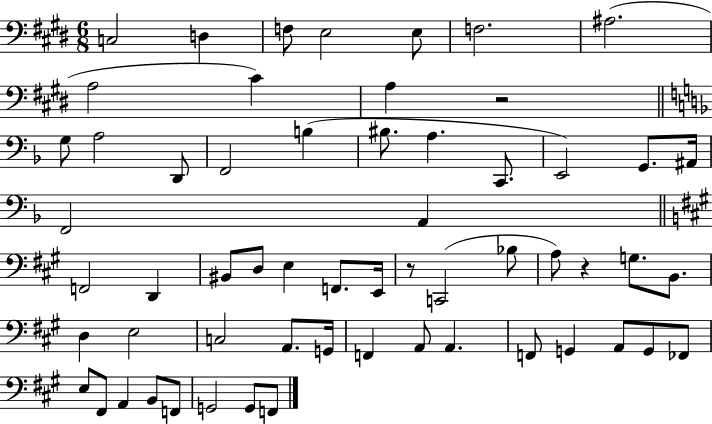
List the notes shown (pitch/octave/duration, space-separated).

C3/h D3/q F3/e E3/h E3/e F3/h. A#3/h. A3/h C#4/q A3/q R/h G3/e A3/h D2/e F2/h B3/q B#3/e. A3/q. C2/e. E2/h G2/e. A#2/s F2/h A2/q F2/h D2/q B#2/e D3/e E3/q F2/e. E2/s R/e C2/h Bb3/e A3/e R/q G3/e. B2/e. D3/q E3/h C3/h A2/e. G2/s F2/q A2/e A2/q. F2/e G2/q A2/e G2/e Fb2/e E3/e F#2/e A2/q B2/e F2/e G2/h G2/e F2/e